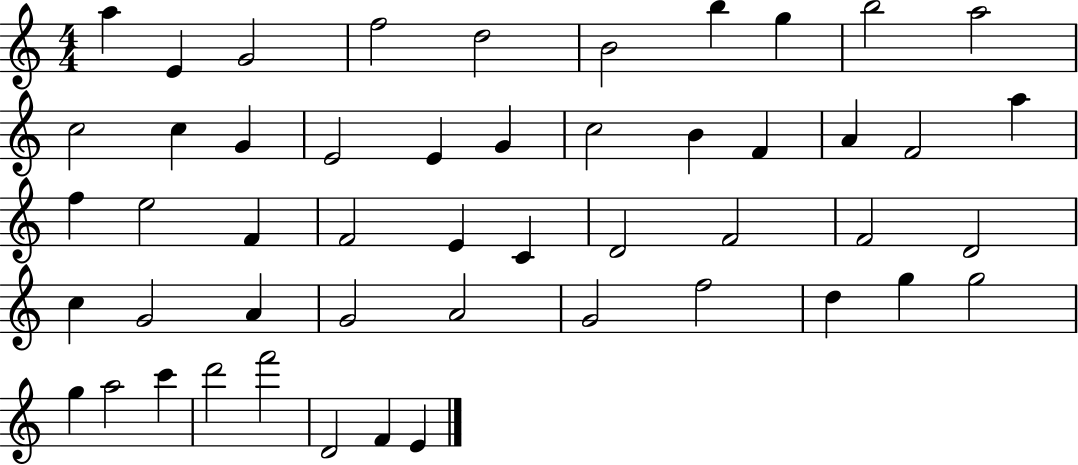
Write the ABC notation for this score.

X:1
T:
M:4/4
L:1/8
K:C
a2 E2 G4 | f4 d4 | B4 b2 g2 | b4 a4 |
c4 c2 G2 | E4 E2 G2 | c4 B2 F2 | A2 F4 a2 |
f2 e4 F2 | F4 E2 C2 | D4 F4 | F4 D4 |
c2 G4 A2 | G4 A4 | G4 f4 | d2 g2 g4 |
g2 a4 c'2 | d'4 f'4 | D4 F2 E2 |]